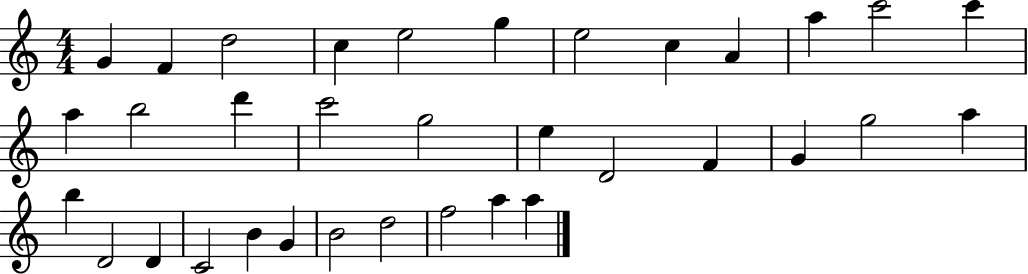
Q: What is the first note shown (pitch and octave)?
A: G4